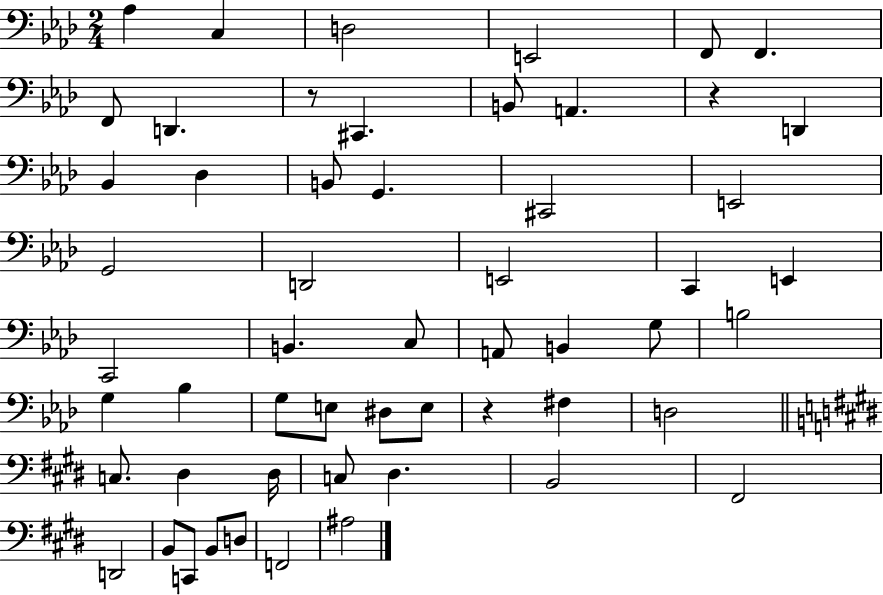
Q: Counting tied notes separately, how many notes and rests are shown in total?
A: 55